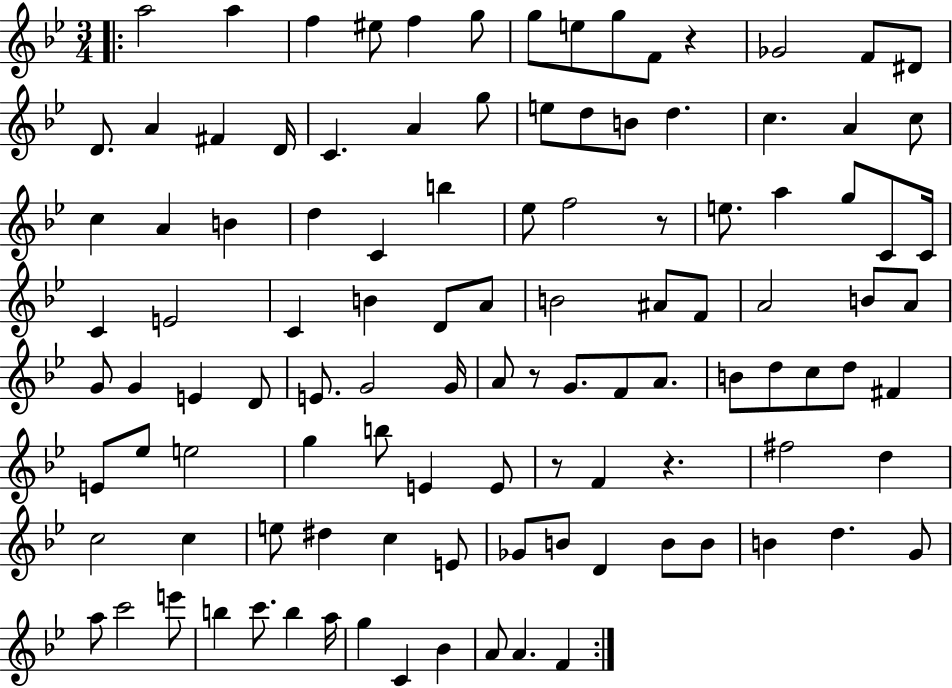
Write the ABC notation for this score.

X:1
T:
M:3/4
L:1/8
K:Bb
|: a4 a2 | f2 ^e f2 g | g =e g F z2 | _G4 F ^D |
D3/2 A2 ^F2 D/2 | C3 A2 g | =e d =B d3 | c3 A2 c |
c2 A2 =B2 | d2 C2 =b2 | e f4 z | =e3/2 a2 g C C/2 |
C2 =E4 | C2 =B2 D A | =B4 ^A F | A4 =B A |
G G2 =E2 D | =E3/2 G4 G/2 | A z G3/2 F A3/2 | =B d c d ^F2 |
=E _e =e4 | g2 =b =E2 =E | z F2 z3 | ^f4 d2 |
c4 c2 | =e ^d2 c2 =E | _G =B D2 =B =B | =B2 d3 G |
a c'4 =e' | =b2 c'3/2 =b2 a/2 | g2 C2 B2 | A A3 F2 :|